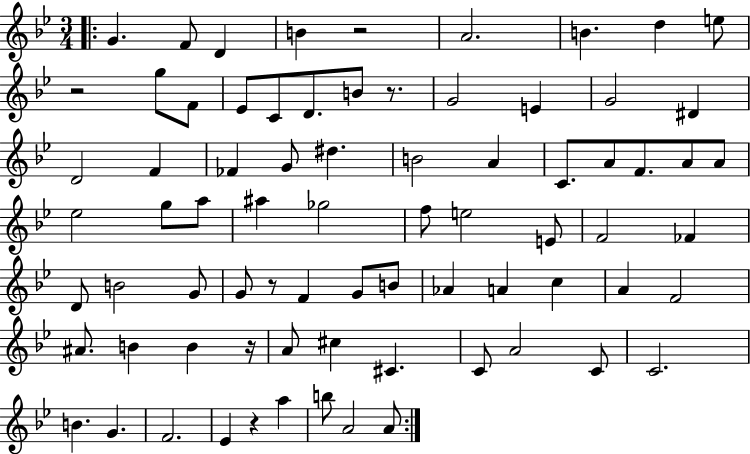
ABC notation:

X:1
T:
M:3/4
L:1/8
K:Bb
|: G3 F D2 | =B2 z4 | A6 | =B3 d2 =e |
z4 g F | E C D3/2 =B z3/2 | G4 =E2 | G4 ^D2 |
D4 F2 | _F2 G ^d3 | =B4 A2 | C3/2 A F3/2 A A |
e4 g a | ^a2 _g4 | f =e4 =E | F4 _F2 |
D =B4 G | G z F2 G =B | _A2 =A2 c2 | A2 F4 |
^A3/2 =B2 =B2 z/2 | A ^c2 ^C3 | C A4 C | C6 |
=B3 G3 | F6 | E2 z2 a2 | =b A4 A :|